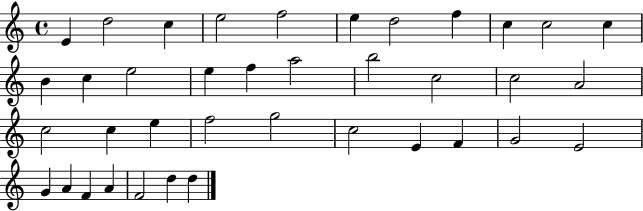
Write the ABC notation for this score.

X:1
T:
M:C
L:1/8
K:C
E2 d4 c2 | e4 f4 | e2 d4 f2 | c2 c4 c2 |
B2 c2 e4 | e2 f2 a4 | b4 c4 | c4 A4 |
c4 c2 e2 | f4 g4 | c4 E2 F2 | G4 E4 |
G2 A2 F2 A2 | F4 d2 d2 |]